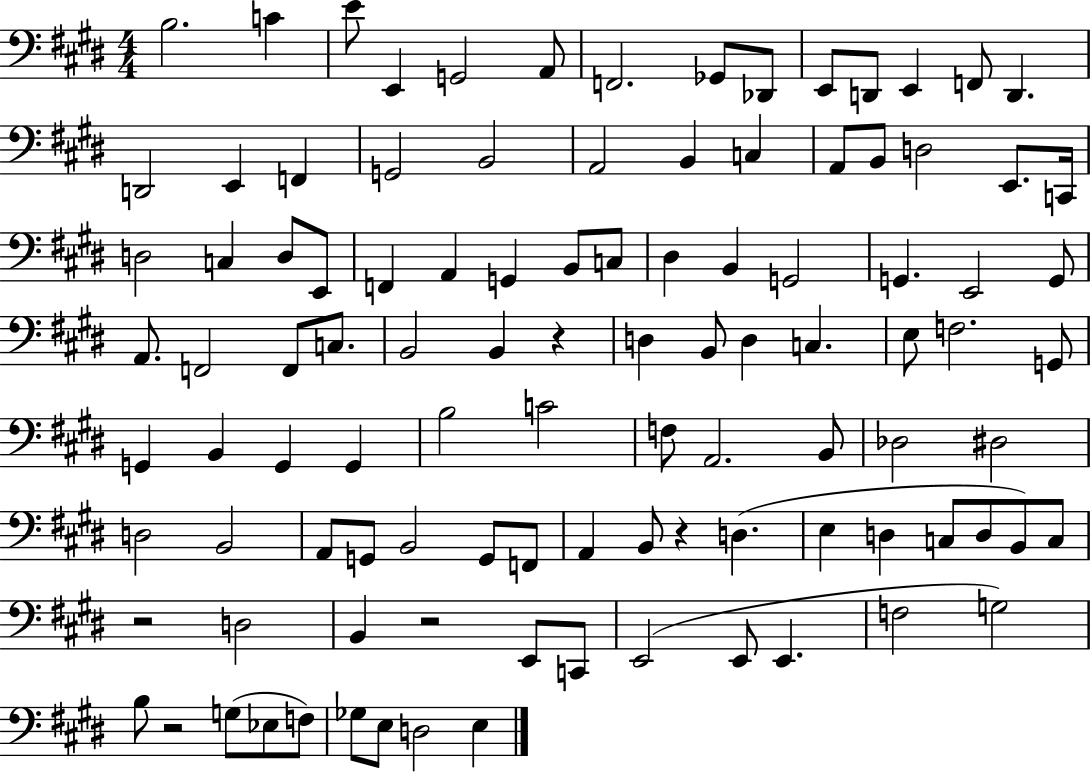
X:1
T:
M:4/4
L:1/8
K:E clef=bass
B,6 =C2 | E E,,2 =G,,4 A,, | =F,,6 _G,, _D,, | E,, =D,, E,,2 =F,, =D,,3 |
=D,,4 E,,2 =F,,2 | =G,,4 B,,4 | A,,4 B,,2 =C,2 | A,, B,, =D,4 E,,3/2 =C,,/2 |
=D,4 =C,2 =D, E,, | =F,,2 A,,2 =G,,2 B,, =C, | D,2 B,,2 =G,,4 | =G,,3 E,,4 =G,, |
A,,3/2 =F,,4 =F,, =C,3/2 | B,,4 B,,2 z2 | =D,2 B,, =D,2 =C,3 | E, =F,6 =G,, |
=G,,2 B,,2 =G,,2 =G,,2 | B,4 =C4 | =F, A,,6 B,, | _D,4 ^D,4 |
=D,4 B,,4 | A,, =G,, B,,4 =G,, =F,, | A,,2 B,, z2 (=D,3 | E,2 =D,2 =C, =D, B,,) =C, |
z4 =D,4 | B,,2 z4 E,, =C,, | (E,,4 E,, E,,3 | =F,4 =G,4) |
B, z4 (=G, _E, =F,) | _G, E, =D,4 E,2 |]